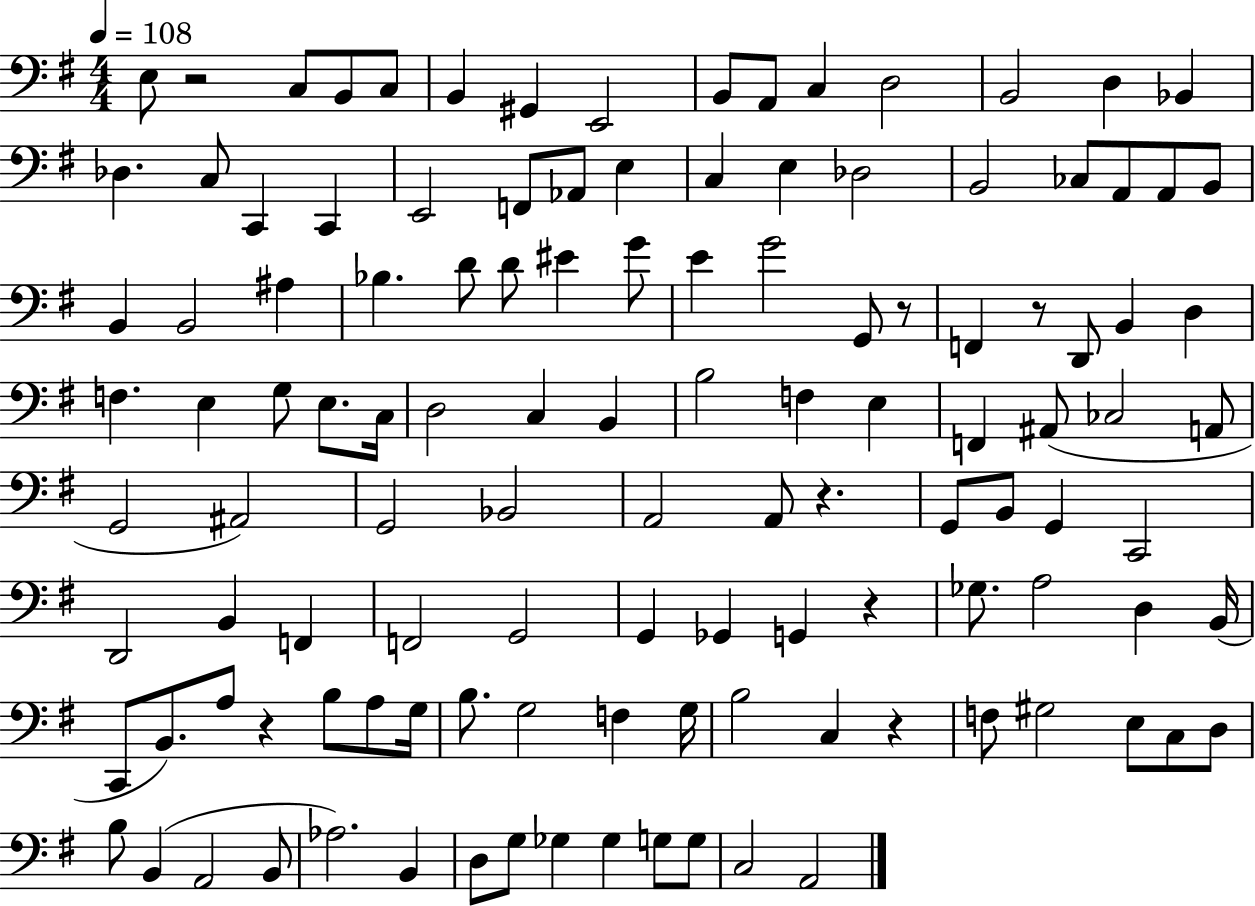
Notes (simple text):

E3/e R/h C3/e B2/e C3/e B2/q G#2/q E2/h B2/e A2/e C3/q D3/h B2/h D3/q Bb2/q Db3/q. C3/e C2/q C2/q E2/h F2/e Ab2/e E3/q C3/q E3/q Db3/h B2/h Cb3/e A2/e A2/e B2/e B2/q B2/h A#3/q Bb3/q. D4/e D4/e E#4/q G4/e E4/q G4/h G2/e R/e F2/q R/e D2/e B2/q D3/q F3/q. E3/q G3/e E3/e. C3/s D3/h C3/q B2/q B3/h F3/q E3/q F2/q A#2/e Cb3/h A2/e G2/h A#2/h G2/h Bb2/h A2/h A2/e R/q. G2/e B2/e G2/q C2/h D2/h B2/q F2/q F2/h G2/h G2/q Gb2/q G2/q R/q Gb3/e. A3/h D3/q B2/s C2/e B2/e. A3/e R/q B3/e A3/e G3/s B3/e. G3/h F3/q G3/s B3/h C3/q R/q F3/e G#3/h E3/e C3/e D3/e B3/e B2/q A2/h B2/e Ab3/h. B2/q D3/e G3/e Gb3/q Gb3/q G3/e G3/e C3/h A2/h